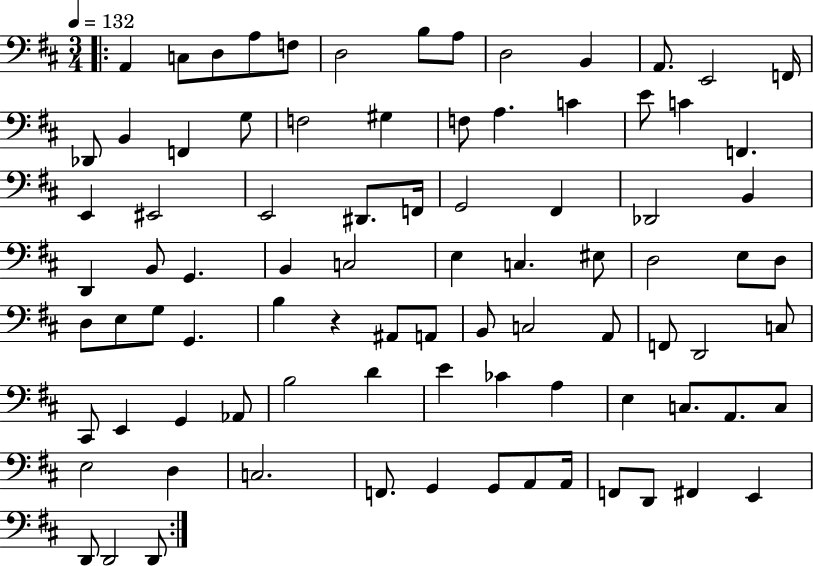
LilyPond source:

{
  \clef bass
  \numericTimeSignature
  \time 3/4
  \key d \major
  \tempo 4 = 132
  \repeat volta 2 { \bar ".|:" a,4 c8 d8 a8 f8 | d2 b8 a8 | d2 b,4 | a,8. e,2 f,16 | \break des,8 b,4 f,4 g8 | f2 gis4 | f8 a4. c'4 | e'8 c'4 f,4. | \break e,4 eis,2 | e,2 dis,8. f,16 | g,2 fis,4 | des,2 b,4 | \break d,4 b,8 g,4. | b,4 c2 | e4 c4. eis8 | d2 e8 d8 | \break d8 e8 g8 g,4. | b4 r4 ais,8 a,8 | b,8 c2 a,8 | f,8 d,2 c8 | \break cis,8 e,4 g,4 aes,8 | b2 d'4 | e'4 ces'4 a4 | e4 c8. a,8. c8 | \break e2 d4 | c2. | f,8. g,4 g,8 a,8 a,16 | f,8 d,8 fis,4 e,4 | \break d,8 d,2 d,8 | }
}